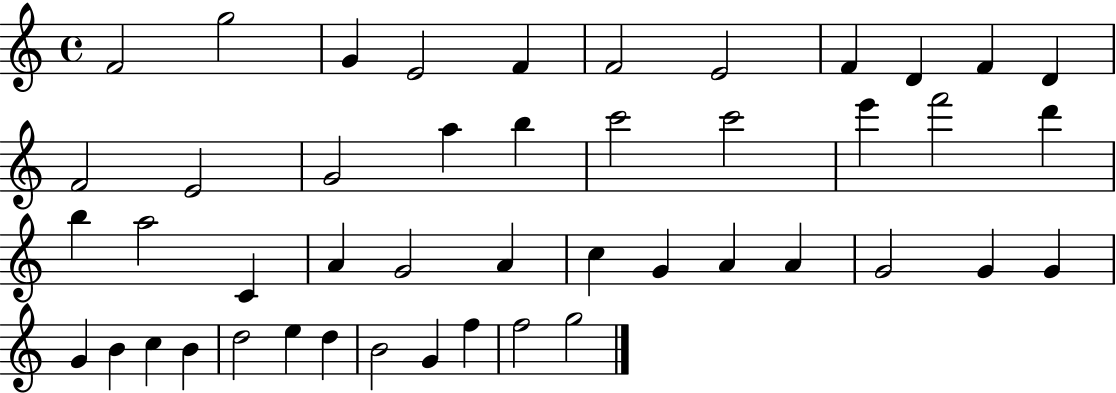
{
  \clef treble
  \time 4/4
  \defaultTimeSignature
  \key c \major
  f'2 g''2 | g'4 e'2 f'4 | f'2 e'2 | f'4 d'4 f'4 d'4 | \break f'2 e'2 | g'2 a''4 b''4 | c'''2 c'''2 | e'''4 f'''2 d'''4 | \break b''4 a''2 c'4 | a'4 g'2 a'4 | c''4 g'4 a'4 a'4 | g'2 g'4 g'4 | \break g'4 b'4 c''4 b'4 | d''2 e''4 d''4 | b'2 g'4 f''4 | f''2 g''2 | \break \bar "|."
}